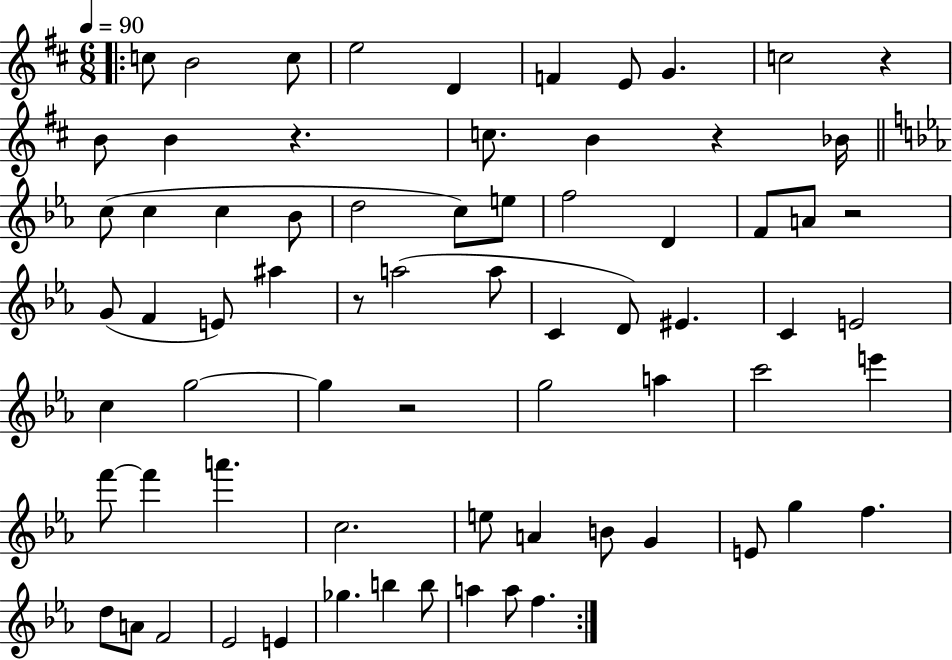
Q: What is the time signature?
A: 6/8